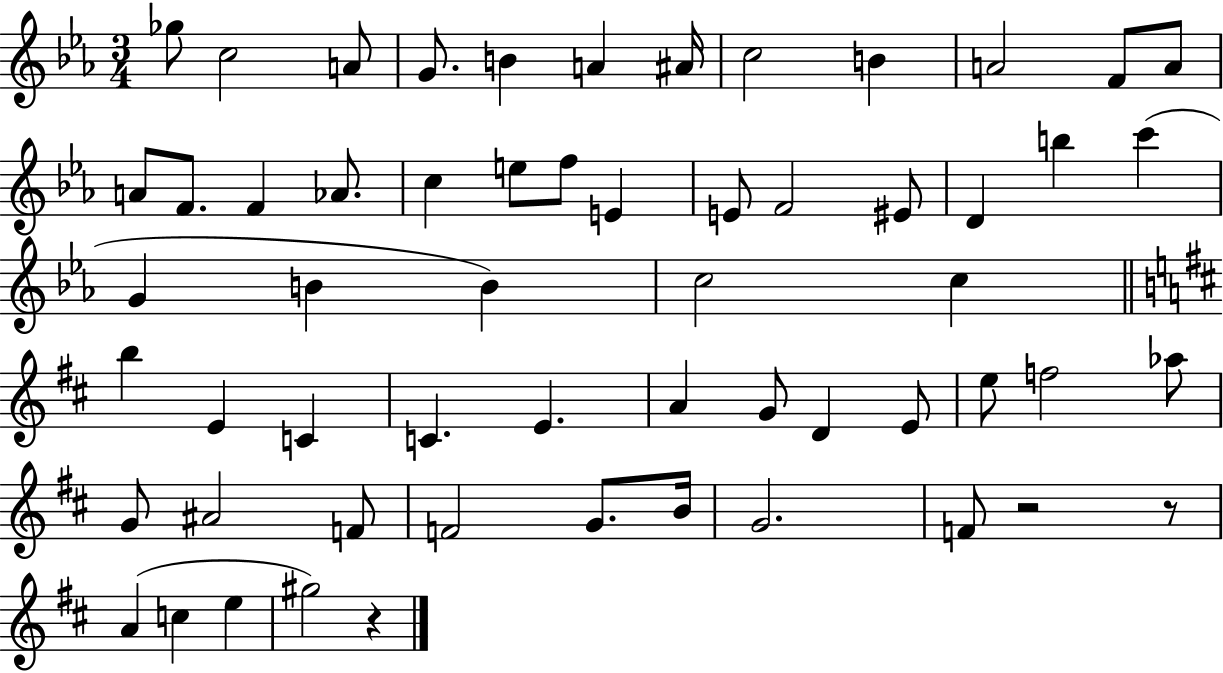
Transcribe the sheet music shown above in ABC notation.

X:1
T:
M:3/4
L:1/8
K:Eb
_g c4 =A | G3/2 =B2 =A2 ^A/2 | c4 =B2 | =A4 F =A |
=A F3/2 F2 _A3/2 | c2 =e f =E2 | =E F4 ^E | D2 =b2 (c'2 |
G2 =B2 =B2) | c4 c2 ||
K:Bm
b2 E2 =C2 | =C3 E3 | A2 G D2 E | e =f4 _a |
G ^A4 =F | =F4 G3/2 B/2 | G6 | =F z4 z |
(A2 =c2 e2 | ^g4) z2 |]